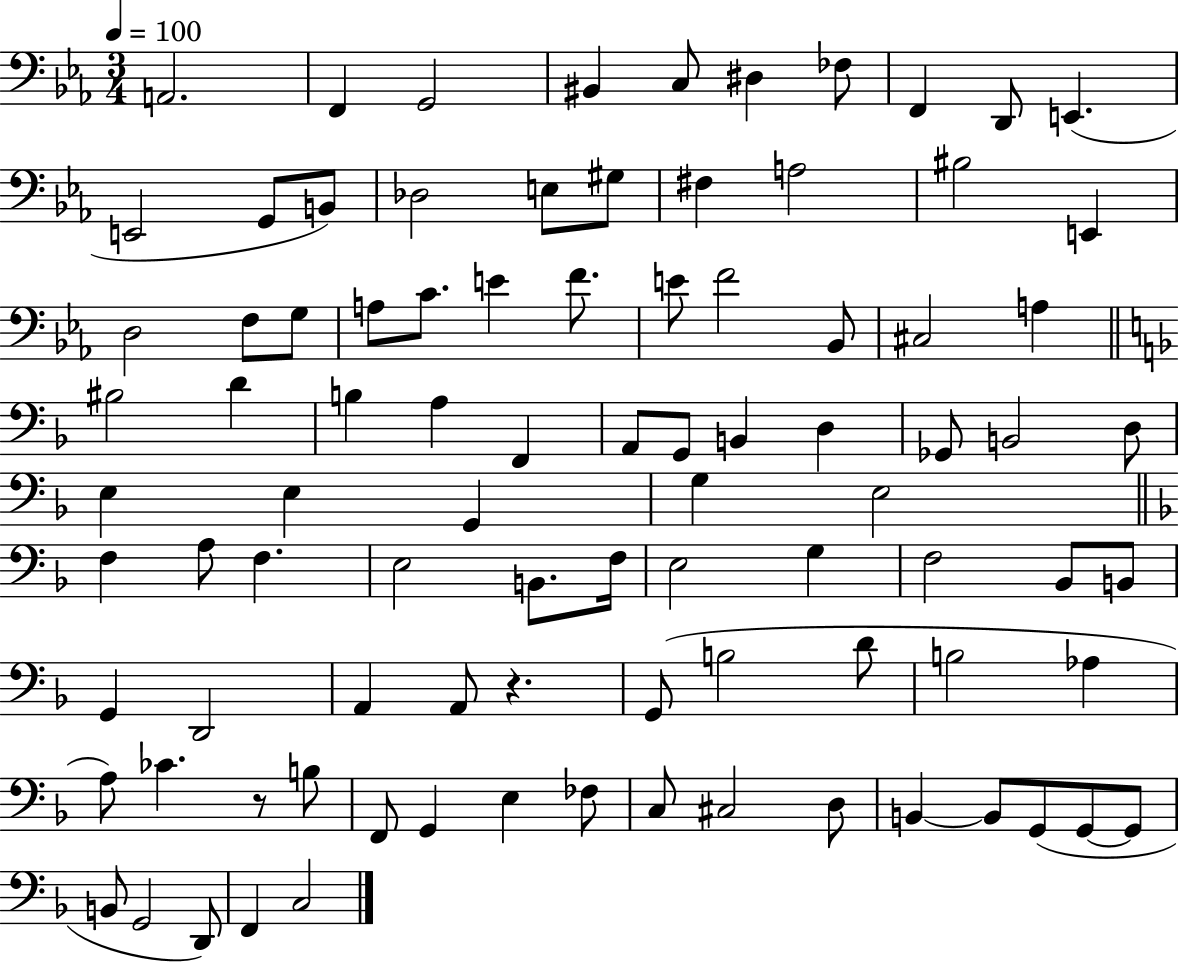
X:1
T:
M:3/4
L:1/8
Q:1/4=100
K:Eb clef=bass
=A,,6 | F,,2 G,,4 | ^B,,2 C, ^D,2 _F, | F,,2 D,, (=E,,3 |
=E,,4 G,, =B,,) | _D,4 =E, ^G, | ^F,2 =A,4 | ^B,4 =E,,2 |
D,4 F, G, | =A, C3/2 =E2 F3/2 | =E F4 B,, | ^C,4 =A,2 ||
K:F clef=bass
^B,4 D2 | =B,2 A,2 F,,2 | A,, G,, =B,,2 D,2 | _G,, =B,,4 D, |
E,2 E,2 G,,2 | G,2 E,4 ||
K:F clef=bass
F,2 A, F,3 | E,4 =B,,3/2 F,/2 | E,4 G,2 | F,4 B,, =B,, |
G,,2 D,,4 | A,,2 A,, z3 | (G,, =B,4 D | =B,4 _A,2 |
A,) _C3 z =B, | F,, G,,2 E,2 _F, | C, ^C,4 D, | =B,,2- =B,, (G,, G,,- G,, |
=B,, G,,4 D,,) | F,,2 C,4 |]